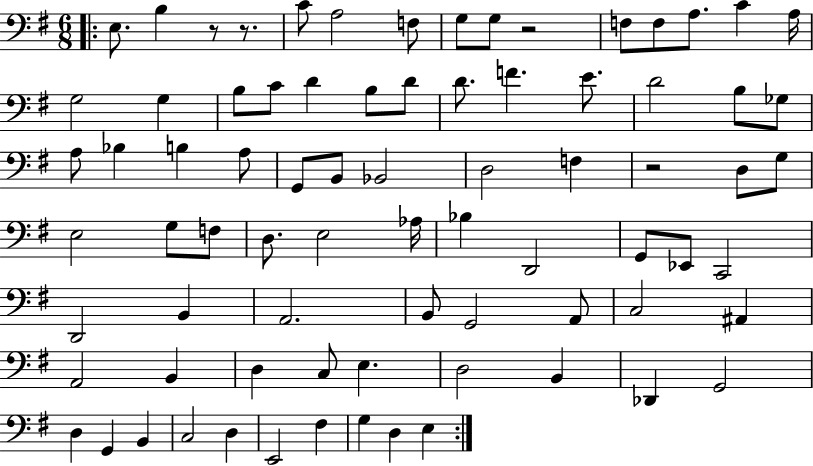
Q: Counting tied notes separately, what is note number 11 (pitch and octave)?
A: C4